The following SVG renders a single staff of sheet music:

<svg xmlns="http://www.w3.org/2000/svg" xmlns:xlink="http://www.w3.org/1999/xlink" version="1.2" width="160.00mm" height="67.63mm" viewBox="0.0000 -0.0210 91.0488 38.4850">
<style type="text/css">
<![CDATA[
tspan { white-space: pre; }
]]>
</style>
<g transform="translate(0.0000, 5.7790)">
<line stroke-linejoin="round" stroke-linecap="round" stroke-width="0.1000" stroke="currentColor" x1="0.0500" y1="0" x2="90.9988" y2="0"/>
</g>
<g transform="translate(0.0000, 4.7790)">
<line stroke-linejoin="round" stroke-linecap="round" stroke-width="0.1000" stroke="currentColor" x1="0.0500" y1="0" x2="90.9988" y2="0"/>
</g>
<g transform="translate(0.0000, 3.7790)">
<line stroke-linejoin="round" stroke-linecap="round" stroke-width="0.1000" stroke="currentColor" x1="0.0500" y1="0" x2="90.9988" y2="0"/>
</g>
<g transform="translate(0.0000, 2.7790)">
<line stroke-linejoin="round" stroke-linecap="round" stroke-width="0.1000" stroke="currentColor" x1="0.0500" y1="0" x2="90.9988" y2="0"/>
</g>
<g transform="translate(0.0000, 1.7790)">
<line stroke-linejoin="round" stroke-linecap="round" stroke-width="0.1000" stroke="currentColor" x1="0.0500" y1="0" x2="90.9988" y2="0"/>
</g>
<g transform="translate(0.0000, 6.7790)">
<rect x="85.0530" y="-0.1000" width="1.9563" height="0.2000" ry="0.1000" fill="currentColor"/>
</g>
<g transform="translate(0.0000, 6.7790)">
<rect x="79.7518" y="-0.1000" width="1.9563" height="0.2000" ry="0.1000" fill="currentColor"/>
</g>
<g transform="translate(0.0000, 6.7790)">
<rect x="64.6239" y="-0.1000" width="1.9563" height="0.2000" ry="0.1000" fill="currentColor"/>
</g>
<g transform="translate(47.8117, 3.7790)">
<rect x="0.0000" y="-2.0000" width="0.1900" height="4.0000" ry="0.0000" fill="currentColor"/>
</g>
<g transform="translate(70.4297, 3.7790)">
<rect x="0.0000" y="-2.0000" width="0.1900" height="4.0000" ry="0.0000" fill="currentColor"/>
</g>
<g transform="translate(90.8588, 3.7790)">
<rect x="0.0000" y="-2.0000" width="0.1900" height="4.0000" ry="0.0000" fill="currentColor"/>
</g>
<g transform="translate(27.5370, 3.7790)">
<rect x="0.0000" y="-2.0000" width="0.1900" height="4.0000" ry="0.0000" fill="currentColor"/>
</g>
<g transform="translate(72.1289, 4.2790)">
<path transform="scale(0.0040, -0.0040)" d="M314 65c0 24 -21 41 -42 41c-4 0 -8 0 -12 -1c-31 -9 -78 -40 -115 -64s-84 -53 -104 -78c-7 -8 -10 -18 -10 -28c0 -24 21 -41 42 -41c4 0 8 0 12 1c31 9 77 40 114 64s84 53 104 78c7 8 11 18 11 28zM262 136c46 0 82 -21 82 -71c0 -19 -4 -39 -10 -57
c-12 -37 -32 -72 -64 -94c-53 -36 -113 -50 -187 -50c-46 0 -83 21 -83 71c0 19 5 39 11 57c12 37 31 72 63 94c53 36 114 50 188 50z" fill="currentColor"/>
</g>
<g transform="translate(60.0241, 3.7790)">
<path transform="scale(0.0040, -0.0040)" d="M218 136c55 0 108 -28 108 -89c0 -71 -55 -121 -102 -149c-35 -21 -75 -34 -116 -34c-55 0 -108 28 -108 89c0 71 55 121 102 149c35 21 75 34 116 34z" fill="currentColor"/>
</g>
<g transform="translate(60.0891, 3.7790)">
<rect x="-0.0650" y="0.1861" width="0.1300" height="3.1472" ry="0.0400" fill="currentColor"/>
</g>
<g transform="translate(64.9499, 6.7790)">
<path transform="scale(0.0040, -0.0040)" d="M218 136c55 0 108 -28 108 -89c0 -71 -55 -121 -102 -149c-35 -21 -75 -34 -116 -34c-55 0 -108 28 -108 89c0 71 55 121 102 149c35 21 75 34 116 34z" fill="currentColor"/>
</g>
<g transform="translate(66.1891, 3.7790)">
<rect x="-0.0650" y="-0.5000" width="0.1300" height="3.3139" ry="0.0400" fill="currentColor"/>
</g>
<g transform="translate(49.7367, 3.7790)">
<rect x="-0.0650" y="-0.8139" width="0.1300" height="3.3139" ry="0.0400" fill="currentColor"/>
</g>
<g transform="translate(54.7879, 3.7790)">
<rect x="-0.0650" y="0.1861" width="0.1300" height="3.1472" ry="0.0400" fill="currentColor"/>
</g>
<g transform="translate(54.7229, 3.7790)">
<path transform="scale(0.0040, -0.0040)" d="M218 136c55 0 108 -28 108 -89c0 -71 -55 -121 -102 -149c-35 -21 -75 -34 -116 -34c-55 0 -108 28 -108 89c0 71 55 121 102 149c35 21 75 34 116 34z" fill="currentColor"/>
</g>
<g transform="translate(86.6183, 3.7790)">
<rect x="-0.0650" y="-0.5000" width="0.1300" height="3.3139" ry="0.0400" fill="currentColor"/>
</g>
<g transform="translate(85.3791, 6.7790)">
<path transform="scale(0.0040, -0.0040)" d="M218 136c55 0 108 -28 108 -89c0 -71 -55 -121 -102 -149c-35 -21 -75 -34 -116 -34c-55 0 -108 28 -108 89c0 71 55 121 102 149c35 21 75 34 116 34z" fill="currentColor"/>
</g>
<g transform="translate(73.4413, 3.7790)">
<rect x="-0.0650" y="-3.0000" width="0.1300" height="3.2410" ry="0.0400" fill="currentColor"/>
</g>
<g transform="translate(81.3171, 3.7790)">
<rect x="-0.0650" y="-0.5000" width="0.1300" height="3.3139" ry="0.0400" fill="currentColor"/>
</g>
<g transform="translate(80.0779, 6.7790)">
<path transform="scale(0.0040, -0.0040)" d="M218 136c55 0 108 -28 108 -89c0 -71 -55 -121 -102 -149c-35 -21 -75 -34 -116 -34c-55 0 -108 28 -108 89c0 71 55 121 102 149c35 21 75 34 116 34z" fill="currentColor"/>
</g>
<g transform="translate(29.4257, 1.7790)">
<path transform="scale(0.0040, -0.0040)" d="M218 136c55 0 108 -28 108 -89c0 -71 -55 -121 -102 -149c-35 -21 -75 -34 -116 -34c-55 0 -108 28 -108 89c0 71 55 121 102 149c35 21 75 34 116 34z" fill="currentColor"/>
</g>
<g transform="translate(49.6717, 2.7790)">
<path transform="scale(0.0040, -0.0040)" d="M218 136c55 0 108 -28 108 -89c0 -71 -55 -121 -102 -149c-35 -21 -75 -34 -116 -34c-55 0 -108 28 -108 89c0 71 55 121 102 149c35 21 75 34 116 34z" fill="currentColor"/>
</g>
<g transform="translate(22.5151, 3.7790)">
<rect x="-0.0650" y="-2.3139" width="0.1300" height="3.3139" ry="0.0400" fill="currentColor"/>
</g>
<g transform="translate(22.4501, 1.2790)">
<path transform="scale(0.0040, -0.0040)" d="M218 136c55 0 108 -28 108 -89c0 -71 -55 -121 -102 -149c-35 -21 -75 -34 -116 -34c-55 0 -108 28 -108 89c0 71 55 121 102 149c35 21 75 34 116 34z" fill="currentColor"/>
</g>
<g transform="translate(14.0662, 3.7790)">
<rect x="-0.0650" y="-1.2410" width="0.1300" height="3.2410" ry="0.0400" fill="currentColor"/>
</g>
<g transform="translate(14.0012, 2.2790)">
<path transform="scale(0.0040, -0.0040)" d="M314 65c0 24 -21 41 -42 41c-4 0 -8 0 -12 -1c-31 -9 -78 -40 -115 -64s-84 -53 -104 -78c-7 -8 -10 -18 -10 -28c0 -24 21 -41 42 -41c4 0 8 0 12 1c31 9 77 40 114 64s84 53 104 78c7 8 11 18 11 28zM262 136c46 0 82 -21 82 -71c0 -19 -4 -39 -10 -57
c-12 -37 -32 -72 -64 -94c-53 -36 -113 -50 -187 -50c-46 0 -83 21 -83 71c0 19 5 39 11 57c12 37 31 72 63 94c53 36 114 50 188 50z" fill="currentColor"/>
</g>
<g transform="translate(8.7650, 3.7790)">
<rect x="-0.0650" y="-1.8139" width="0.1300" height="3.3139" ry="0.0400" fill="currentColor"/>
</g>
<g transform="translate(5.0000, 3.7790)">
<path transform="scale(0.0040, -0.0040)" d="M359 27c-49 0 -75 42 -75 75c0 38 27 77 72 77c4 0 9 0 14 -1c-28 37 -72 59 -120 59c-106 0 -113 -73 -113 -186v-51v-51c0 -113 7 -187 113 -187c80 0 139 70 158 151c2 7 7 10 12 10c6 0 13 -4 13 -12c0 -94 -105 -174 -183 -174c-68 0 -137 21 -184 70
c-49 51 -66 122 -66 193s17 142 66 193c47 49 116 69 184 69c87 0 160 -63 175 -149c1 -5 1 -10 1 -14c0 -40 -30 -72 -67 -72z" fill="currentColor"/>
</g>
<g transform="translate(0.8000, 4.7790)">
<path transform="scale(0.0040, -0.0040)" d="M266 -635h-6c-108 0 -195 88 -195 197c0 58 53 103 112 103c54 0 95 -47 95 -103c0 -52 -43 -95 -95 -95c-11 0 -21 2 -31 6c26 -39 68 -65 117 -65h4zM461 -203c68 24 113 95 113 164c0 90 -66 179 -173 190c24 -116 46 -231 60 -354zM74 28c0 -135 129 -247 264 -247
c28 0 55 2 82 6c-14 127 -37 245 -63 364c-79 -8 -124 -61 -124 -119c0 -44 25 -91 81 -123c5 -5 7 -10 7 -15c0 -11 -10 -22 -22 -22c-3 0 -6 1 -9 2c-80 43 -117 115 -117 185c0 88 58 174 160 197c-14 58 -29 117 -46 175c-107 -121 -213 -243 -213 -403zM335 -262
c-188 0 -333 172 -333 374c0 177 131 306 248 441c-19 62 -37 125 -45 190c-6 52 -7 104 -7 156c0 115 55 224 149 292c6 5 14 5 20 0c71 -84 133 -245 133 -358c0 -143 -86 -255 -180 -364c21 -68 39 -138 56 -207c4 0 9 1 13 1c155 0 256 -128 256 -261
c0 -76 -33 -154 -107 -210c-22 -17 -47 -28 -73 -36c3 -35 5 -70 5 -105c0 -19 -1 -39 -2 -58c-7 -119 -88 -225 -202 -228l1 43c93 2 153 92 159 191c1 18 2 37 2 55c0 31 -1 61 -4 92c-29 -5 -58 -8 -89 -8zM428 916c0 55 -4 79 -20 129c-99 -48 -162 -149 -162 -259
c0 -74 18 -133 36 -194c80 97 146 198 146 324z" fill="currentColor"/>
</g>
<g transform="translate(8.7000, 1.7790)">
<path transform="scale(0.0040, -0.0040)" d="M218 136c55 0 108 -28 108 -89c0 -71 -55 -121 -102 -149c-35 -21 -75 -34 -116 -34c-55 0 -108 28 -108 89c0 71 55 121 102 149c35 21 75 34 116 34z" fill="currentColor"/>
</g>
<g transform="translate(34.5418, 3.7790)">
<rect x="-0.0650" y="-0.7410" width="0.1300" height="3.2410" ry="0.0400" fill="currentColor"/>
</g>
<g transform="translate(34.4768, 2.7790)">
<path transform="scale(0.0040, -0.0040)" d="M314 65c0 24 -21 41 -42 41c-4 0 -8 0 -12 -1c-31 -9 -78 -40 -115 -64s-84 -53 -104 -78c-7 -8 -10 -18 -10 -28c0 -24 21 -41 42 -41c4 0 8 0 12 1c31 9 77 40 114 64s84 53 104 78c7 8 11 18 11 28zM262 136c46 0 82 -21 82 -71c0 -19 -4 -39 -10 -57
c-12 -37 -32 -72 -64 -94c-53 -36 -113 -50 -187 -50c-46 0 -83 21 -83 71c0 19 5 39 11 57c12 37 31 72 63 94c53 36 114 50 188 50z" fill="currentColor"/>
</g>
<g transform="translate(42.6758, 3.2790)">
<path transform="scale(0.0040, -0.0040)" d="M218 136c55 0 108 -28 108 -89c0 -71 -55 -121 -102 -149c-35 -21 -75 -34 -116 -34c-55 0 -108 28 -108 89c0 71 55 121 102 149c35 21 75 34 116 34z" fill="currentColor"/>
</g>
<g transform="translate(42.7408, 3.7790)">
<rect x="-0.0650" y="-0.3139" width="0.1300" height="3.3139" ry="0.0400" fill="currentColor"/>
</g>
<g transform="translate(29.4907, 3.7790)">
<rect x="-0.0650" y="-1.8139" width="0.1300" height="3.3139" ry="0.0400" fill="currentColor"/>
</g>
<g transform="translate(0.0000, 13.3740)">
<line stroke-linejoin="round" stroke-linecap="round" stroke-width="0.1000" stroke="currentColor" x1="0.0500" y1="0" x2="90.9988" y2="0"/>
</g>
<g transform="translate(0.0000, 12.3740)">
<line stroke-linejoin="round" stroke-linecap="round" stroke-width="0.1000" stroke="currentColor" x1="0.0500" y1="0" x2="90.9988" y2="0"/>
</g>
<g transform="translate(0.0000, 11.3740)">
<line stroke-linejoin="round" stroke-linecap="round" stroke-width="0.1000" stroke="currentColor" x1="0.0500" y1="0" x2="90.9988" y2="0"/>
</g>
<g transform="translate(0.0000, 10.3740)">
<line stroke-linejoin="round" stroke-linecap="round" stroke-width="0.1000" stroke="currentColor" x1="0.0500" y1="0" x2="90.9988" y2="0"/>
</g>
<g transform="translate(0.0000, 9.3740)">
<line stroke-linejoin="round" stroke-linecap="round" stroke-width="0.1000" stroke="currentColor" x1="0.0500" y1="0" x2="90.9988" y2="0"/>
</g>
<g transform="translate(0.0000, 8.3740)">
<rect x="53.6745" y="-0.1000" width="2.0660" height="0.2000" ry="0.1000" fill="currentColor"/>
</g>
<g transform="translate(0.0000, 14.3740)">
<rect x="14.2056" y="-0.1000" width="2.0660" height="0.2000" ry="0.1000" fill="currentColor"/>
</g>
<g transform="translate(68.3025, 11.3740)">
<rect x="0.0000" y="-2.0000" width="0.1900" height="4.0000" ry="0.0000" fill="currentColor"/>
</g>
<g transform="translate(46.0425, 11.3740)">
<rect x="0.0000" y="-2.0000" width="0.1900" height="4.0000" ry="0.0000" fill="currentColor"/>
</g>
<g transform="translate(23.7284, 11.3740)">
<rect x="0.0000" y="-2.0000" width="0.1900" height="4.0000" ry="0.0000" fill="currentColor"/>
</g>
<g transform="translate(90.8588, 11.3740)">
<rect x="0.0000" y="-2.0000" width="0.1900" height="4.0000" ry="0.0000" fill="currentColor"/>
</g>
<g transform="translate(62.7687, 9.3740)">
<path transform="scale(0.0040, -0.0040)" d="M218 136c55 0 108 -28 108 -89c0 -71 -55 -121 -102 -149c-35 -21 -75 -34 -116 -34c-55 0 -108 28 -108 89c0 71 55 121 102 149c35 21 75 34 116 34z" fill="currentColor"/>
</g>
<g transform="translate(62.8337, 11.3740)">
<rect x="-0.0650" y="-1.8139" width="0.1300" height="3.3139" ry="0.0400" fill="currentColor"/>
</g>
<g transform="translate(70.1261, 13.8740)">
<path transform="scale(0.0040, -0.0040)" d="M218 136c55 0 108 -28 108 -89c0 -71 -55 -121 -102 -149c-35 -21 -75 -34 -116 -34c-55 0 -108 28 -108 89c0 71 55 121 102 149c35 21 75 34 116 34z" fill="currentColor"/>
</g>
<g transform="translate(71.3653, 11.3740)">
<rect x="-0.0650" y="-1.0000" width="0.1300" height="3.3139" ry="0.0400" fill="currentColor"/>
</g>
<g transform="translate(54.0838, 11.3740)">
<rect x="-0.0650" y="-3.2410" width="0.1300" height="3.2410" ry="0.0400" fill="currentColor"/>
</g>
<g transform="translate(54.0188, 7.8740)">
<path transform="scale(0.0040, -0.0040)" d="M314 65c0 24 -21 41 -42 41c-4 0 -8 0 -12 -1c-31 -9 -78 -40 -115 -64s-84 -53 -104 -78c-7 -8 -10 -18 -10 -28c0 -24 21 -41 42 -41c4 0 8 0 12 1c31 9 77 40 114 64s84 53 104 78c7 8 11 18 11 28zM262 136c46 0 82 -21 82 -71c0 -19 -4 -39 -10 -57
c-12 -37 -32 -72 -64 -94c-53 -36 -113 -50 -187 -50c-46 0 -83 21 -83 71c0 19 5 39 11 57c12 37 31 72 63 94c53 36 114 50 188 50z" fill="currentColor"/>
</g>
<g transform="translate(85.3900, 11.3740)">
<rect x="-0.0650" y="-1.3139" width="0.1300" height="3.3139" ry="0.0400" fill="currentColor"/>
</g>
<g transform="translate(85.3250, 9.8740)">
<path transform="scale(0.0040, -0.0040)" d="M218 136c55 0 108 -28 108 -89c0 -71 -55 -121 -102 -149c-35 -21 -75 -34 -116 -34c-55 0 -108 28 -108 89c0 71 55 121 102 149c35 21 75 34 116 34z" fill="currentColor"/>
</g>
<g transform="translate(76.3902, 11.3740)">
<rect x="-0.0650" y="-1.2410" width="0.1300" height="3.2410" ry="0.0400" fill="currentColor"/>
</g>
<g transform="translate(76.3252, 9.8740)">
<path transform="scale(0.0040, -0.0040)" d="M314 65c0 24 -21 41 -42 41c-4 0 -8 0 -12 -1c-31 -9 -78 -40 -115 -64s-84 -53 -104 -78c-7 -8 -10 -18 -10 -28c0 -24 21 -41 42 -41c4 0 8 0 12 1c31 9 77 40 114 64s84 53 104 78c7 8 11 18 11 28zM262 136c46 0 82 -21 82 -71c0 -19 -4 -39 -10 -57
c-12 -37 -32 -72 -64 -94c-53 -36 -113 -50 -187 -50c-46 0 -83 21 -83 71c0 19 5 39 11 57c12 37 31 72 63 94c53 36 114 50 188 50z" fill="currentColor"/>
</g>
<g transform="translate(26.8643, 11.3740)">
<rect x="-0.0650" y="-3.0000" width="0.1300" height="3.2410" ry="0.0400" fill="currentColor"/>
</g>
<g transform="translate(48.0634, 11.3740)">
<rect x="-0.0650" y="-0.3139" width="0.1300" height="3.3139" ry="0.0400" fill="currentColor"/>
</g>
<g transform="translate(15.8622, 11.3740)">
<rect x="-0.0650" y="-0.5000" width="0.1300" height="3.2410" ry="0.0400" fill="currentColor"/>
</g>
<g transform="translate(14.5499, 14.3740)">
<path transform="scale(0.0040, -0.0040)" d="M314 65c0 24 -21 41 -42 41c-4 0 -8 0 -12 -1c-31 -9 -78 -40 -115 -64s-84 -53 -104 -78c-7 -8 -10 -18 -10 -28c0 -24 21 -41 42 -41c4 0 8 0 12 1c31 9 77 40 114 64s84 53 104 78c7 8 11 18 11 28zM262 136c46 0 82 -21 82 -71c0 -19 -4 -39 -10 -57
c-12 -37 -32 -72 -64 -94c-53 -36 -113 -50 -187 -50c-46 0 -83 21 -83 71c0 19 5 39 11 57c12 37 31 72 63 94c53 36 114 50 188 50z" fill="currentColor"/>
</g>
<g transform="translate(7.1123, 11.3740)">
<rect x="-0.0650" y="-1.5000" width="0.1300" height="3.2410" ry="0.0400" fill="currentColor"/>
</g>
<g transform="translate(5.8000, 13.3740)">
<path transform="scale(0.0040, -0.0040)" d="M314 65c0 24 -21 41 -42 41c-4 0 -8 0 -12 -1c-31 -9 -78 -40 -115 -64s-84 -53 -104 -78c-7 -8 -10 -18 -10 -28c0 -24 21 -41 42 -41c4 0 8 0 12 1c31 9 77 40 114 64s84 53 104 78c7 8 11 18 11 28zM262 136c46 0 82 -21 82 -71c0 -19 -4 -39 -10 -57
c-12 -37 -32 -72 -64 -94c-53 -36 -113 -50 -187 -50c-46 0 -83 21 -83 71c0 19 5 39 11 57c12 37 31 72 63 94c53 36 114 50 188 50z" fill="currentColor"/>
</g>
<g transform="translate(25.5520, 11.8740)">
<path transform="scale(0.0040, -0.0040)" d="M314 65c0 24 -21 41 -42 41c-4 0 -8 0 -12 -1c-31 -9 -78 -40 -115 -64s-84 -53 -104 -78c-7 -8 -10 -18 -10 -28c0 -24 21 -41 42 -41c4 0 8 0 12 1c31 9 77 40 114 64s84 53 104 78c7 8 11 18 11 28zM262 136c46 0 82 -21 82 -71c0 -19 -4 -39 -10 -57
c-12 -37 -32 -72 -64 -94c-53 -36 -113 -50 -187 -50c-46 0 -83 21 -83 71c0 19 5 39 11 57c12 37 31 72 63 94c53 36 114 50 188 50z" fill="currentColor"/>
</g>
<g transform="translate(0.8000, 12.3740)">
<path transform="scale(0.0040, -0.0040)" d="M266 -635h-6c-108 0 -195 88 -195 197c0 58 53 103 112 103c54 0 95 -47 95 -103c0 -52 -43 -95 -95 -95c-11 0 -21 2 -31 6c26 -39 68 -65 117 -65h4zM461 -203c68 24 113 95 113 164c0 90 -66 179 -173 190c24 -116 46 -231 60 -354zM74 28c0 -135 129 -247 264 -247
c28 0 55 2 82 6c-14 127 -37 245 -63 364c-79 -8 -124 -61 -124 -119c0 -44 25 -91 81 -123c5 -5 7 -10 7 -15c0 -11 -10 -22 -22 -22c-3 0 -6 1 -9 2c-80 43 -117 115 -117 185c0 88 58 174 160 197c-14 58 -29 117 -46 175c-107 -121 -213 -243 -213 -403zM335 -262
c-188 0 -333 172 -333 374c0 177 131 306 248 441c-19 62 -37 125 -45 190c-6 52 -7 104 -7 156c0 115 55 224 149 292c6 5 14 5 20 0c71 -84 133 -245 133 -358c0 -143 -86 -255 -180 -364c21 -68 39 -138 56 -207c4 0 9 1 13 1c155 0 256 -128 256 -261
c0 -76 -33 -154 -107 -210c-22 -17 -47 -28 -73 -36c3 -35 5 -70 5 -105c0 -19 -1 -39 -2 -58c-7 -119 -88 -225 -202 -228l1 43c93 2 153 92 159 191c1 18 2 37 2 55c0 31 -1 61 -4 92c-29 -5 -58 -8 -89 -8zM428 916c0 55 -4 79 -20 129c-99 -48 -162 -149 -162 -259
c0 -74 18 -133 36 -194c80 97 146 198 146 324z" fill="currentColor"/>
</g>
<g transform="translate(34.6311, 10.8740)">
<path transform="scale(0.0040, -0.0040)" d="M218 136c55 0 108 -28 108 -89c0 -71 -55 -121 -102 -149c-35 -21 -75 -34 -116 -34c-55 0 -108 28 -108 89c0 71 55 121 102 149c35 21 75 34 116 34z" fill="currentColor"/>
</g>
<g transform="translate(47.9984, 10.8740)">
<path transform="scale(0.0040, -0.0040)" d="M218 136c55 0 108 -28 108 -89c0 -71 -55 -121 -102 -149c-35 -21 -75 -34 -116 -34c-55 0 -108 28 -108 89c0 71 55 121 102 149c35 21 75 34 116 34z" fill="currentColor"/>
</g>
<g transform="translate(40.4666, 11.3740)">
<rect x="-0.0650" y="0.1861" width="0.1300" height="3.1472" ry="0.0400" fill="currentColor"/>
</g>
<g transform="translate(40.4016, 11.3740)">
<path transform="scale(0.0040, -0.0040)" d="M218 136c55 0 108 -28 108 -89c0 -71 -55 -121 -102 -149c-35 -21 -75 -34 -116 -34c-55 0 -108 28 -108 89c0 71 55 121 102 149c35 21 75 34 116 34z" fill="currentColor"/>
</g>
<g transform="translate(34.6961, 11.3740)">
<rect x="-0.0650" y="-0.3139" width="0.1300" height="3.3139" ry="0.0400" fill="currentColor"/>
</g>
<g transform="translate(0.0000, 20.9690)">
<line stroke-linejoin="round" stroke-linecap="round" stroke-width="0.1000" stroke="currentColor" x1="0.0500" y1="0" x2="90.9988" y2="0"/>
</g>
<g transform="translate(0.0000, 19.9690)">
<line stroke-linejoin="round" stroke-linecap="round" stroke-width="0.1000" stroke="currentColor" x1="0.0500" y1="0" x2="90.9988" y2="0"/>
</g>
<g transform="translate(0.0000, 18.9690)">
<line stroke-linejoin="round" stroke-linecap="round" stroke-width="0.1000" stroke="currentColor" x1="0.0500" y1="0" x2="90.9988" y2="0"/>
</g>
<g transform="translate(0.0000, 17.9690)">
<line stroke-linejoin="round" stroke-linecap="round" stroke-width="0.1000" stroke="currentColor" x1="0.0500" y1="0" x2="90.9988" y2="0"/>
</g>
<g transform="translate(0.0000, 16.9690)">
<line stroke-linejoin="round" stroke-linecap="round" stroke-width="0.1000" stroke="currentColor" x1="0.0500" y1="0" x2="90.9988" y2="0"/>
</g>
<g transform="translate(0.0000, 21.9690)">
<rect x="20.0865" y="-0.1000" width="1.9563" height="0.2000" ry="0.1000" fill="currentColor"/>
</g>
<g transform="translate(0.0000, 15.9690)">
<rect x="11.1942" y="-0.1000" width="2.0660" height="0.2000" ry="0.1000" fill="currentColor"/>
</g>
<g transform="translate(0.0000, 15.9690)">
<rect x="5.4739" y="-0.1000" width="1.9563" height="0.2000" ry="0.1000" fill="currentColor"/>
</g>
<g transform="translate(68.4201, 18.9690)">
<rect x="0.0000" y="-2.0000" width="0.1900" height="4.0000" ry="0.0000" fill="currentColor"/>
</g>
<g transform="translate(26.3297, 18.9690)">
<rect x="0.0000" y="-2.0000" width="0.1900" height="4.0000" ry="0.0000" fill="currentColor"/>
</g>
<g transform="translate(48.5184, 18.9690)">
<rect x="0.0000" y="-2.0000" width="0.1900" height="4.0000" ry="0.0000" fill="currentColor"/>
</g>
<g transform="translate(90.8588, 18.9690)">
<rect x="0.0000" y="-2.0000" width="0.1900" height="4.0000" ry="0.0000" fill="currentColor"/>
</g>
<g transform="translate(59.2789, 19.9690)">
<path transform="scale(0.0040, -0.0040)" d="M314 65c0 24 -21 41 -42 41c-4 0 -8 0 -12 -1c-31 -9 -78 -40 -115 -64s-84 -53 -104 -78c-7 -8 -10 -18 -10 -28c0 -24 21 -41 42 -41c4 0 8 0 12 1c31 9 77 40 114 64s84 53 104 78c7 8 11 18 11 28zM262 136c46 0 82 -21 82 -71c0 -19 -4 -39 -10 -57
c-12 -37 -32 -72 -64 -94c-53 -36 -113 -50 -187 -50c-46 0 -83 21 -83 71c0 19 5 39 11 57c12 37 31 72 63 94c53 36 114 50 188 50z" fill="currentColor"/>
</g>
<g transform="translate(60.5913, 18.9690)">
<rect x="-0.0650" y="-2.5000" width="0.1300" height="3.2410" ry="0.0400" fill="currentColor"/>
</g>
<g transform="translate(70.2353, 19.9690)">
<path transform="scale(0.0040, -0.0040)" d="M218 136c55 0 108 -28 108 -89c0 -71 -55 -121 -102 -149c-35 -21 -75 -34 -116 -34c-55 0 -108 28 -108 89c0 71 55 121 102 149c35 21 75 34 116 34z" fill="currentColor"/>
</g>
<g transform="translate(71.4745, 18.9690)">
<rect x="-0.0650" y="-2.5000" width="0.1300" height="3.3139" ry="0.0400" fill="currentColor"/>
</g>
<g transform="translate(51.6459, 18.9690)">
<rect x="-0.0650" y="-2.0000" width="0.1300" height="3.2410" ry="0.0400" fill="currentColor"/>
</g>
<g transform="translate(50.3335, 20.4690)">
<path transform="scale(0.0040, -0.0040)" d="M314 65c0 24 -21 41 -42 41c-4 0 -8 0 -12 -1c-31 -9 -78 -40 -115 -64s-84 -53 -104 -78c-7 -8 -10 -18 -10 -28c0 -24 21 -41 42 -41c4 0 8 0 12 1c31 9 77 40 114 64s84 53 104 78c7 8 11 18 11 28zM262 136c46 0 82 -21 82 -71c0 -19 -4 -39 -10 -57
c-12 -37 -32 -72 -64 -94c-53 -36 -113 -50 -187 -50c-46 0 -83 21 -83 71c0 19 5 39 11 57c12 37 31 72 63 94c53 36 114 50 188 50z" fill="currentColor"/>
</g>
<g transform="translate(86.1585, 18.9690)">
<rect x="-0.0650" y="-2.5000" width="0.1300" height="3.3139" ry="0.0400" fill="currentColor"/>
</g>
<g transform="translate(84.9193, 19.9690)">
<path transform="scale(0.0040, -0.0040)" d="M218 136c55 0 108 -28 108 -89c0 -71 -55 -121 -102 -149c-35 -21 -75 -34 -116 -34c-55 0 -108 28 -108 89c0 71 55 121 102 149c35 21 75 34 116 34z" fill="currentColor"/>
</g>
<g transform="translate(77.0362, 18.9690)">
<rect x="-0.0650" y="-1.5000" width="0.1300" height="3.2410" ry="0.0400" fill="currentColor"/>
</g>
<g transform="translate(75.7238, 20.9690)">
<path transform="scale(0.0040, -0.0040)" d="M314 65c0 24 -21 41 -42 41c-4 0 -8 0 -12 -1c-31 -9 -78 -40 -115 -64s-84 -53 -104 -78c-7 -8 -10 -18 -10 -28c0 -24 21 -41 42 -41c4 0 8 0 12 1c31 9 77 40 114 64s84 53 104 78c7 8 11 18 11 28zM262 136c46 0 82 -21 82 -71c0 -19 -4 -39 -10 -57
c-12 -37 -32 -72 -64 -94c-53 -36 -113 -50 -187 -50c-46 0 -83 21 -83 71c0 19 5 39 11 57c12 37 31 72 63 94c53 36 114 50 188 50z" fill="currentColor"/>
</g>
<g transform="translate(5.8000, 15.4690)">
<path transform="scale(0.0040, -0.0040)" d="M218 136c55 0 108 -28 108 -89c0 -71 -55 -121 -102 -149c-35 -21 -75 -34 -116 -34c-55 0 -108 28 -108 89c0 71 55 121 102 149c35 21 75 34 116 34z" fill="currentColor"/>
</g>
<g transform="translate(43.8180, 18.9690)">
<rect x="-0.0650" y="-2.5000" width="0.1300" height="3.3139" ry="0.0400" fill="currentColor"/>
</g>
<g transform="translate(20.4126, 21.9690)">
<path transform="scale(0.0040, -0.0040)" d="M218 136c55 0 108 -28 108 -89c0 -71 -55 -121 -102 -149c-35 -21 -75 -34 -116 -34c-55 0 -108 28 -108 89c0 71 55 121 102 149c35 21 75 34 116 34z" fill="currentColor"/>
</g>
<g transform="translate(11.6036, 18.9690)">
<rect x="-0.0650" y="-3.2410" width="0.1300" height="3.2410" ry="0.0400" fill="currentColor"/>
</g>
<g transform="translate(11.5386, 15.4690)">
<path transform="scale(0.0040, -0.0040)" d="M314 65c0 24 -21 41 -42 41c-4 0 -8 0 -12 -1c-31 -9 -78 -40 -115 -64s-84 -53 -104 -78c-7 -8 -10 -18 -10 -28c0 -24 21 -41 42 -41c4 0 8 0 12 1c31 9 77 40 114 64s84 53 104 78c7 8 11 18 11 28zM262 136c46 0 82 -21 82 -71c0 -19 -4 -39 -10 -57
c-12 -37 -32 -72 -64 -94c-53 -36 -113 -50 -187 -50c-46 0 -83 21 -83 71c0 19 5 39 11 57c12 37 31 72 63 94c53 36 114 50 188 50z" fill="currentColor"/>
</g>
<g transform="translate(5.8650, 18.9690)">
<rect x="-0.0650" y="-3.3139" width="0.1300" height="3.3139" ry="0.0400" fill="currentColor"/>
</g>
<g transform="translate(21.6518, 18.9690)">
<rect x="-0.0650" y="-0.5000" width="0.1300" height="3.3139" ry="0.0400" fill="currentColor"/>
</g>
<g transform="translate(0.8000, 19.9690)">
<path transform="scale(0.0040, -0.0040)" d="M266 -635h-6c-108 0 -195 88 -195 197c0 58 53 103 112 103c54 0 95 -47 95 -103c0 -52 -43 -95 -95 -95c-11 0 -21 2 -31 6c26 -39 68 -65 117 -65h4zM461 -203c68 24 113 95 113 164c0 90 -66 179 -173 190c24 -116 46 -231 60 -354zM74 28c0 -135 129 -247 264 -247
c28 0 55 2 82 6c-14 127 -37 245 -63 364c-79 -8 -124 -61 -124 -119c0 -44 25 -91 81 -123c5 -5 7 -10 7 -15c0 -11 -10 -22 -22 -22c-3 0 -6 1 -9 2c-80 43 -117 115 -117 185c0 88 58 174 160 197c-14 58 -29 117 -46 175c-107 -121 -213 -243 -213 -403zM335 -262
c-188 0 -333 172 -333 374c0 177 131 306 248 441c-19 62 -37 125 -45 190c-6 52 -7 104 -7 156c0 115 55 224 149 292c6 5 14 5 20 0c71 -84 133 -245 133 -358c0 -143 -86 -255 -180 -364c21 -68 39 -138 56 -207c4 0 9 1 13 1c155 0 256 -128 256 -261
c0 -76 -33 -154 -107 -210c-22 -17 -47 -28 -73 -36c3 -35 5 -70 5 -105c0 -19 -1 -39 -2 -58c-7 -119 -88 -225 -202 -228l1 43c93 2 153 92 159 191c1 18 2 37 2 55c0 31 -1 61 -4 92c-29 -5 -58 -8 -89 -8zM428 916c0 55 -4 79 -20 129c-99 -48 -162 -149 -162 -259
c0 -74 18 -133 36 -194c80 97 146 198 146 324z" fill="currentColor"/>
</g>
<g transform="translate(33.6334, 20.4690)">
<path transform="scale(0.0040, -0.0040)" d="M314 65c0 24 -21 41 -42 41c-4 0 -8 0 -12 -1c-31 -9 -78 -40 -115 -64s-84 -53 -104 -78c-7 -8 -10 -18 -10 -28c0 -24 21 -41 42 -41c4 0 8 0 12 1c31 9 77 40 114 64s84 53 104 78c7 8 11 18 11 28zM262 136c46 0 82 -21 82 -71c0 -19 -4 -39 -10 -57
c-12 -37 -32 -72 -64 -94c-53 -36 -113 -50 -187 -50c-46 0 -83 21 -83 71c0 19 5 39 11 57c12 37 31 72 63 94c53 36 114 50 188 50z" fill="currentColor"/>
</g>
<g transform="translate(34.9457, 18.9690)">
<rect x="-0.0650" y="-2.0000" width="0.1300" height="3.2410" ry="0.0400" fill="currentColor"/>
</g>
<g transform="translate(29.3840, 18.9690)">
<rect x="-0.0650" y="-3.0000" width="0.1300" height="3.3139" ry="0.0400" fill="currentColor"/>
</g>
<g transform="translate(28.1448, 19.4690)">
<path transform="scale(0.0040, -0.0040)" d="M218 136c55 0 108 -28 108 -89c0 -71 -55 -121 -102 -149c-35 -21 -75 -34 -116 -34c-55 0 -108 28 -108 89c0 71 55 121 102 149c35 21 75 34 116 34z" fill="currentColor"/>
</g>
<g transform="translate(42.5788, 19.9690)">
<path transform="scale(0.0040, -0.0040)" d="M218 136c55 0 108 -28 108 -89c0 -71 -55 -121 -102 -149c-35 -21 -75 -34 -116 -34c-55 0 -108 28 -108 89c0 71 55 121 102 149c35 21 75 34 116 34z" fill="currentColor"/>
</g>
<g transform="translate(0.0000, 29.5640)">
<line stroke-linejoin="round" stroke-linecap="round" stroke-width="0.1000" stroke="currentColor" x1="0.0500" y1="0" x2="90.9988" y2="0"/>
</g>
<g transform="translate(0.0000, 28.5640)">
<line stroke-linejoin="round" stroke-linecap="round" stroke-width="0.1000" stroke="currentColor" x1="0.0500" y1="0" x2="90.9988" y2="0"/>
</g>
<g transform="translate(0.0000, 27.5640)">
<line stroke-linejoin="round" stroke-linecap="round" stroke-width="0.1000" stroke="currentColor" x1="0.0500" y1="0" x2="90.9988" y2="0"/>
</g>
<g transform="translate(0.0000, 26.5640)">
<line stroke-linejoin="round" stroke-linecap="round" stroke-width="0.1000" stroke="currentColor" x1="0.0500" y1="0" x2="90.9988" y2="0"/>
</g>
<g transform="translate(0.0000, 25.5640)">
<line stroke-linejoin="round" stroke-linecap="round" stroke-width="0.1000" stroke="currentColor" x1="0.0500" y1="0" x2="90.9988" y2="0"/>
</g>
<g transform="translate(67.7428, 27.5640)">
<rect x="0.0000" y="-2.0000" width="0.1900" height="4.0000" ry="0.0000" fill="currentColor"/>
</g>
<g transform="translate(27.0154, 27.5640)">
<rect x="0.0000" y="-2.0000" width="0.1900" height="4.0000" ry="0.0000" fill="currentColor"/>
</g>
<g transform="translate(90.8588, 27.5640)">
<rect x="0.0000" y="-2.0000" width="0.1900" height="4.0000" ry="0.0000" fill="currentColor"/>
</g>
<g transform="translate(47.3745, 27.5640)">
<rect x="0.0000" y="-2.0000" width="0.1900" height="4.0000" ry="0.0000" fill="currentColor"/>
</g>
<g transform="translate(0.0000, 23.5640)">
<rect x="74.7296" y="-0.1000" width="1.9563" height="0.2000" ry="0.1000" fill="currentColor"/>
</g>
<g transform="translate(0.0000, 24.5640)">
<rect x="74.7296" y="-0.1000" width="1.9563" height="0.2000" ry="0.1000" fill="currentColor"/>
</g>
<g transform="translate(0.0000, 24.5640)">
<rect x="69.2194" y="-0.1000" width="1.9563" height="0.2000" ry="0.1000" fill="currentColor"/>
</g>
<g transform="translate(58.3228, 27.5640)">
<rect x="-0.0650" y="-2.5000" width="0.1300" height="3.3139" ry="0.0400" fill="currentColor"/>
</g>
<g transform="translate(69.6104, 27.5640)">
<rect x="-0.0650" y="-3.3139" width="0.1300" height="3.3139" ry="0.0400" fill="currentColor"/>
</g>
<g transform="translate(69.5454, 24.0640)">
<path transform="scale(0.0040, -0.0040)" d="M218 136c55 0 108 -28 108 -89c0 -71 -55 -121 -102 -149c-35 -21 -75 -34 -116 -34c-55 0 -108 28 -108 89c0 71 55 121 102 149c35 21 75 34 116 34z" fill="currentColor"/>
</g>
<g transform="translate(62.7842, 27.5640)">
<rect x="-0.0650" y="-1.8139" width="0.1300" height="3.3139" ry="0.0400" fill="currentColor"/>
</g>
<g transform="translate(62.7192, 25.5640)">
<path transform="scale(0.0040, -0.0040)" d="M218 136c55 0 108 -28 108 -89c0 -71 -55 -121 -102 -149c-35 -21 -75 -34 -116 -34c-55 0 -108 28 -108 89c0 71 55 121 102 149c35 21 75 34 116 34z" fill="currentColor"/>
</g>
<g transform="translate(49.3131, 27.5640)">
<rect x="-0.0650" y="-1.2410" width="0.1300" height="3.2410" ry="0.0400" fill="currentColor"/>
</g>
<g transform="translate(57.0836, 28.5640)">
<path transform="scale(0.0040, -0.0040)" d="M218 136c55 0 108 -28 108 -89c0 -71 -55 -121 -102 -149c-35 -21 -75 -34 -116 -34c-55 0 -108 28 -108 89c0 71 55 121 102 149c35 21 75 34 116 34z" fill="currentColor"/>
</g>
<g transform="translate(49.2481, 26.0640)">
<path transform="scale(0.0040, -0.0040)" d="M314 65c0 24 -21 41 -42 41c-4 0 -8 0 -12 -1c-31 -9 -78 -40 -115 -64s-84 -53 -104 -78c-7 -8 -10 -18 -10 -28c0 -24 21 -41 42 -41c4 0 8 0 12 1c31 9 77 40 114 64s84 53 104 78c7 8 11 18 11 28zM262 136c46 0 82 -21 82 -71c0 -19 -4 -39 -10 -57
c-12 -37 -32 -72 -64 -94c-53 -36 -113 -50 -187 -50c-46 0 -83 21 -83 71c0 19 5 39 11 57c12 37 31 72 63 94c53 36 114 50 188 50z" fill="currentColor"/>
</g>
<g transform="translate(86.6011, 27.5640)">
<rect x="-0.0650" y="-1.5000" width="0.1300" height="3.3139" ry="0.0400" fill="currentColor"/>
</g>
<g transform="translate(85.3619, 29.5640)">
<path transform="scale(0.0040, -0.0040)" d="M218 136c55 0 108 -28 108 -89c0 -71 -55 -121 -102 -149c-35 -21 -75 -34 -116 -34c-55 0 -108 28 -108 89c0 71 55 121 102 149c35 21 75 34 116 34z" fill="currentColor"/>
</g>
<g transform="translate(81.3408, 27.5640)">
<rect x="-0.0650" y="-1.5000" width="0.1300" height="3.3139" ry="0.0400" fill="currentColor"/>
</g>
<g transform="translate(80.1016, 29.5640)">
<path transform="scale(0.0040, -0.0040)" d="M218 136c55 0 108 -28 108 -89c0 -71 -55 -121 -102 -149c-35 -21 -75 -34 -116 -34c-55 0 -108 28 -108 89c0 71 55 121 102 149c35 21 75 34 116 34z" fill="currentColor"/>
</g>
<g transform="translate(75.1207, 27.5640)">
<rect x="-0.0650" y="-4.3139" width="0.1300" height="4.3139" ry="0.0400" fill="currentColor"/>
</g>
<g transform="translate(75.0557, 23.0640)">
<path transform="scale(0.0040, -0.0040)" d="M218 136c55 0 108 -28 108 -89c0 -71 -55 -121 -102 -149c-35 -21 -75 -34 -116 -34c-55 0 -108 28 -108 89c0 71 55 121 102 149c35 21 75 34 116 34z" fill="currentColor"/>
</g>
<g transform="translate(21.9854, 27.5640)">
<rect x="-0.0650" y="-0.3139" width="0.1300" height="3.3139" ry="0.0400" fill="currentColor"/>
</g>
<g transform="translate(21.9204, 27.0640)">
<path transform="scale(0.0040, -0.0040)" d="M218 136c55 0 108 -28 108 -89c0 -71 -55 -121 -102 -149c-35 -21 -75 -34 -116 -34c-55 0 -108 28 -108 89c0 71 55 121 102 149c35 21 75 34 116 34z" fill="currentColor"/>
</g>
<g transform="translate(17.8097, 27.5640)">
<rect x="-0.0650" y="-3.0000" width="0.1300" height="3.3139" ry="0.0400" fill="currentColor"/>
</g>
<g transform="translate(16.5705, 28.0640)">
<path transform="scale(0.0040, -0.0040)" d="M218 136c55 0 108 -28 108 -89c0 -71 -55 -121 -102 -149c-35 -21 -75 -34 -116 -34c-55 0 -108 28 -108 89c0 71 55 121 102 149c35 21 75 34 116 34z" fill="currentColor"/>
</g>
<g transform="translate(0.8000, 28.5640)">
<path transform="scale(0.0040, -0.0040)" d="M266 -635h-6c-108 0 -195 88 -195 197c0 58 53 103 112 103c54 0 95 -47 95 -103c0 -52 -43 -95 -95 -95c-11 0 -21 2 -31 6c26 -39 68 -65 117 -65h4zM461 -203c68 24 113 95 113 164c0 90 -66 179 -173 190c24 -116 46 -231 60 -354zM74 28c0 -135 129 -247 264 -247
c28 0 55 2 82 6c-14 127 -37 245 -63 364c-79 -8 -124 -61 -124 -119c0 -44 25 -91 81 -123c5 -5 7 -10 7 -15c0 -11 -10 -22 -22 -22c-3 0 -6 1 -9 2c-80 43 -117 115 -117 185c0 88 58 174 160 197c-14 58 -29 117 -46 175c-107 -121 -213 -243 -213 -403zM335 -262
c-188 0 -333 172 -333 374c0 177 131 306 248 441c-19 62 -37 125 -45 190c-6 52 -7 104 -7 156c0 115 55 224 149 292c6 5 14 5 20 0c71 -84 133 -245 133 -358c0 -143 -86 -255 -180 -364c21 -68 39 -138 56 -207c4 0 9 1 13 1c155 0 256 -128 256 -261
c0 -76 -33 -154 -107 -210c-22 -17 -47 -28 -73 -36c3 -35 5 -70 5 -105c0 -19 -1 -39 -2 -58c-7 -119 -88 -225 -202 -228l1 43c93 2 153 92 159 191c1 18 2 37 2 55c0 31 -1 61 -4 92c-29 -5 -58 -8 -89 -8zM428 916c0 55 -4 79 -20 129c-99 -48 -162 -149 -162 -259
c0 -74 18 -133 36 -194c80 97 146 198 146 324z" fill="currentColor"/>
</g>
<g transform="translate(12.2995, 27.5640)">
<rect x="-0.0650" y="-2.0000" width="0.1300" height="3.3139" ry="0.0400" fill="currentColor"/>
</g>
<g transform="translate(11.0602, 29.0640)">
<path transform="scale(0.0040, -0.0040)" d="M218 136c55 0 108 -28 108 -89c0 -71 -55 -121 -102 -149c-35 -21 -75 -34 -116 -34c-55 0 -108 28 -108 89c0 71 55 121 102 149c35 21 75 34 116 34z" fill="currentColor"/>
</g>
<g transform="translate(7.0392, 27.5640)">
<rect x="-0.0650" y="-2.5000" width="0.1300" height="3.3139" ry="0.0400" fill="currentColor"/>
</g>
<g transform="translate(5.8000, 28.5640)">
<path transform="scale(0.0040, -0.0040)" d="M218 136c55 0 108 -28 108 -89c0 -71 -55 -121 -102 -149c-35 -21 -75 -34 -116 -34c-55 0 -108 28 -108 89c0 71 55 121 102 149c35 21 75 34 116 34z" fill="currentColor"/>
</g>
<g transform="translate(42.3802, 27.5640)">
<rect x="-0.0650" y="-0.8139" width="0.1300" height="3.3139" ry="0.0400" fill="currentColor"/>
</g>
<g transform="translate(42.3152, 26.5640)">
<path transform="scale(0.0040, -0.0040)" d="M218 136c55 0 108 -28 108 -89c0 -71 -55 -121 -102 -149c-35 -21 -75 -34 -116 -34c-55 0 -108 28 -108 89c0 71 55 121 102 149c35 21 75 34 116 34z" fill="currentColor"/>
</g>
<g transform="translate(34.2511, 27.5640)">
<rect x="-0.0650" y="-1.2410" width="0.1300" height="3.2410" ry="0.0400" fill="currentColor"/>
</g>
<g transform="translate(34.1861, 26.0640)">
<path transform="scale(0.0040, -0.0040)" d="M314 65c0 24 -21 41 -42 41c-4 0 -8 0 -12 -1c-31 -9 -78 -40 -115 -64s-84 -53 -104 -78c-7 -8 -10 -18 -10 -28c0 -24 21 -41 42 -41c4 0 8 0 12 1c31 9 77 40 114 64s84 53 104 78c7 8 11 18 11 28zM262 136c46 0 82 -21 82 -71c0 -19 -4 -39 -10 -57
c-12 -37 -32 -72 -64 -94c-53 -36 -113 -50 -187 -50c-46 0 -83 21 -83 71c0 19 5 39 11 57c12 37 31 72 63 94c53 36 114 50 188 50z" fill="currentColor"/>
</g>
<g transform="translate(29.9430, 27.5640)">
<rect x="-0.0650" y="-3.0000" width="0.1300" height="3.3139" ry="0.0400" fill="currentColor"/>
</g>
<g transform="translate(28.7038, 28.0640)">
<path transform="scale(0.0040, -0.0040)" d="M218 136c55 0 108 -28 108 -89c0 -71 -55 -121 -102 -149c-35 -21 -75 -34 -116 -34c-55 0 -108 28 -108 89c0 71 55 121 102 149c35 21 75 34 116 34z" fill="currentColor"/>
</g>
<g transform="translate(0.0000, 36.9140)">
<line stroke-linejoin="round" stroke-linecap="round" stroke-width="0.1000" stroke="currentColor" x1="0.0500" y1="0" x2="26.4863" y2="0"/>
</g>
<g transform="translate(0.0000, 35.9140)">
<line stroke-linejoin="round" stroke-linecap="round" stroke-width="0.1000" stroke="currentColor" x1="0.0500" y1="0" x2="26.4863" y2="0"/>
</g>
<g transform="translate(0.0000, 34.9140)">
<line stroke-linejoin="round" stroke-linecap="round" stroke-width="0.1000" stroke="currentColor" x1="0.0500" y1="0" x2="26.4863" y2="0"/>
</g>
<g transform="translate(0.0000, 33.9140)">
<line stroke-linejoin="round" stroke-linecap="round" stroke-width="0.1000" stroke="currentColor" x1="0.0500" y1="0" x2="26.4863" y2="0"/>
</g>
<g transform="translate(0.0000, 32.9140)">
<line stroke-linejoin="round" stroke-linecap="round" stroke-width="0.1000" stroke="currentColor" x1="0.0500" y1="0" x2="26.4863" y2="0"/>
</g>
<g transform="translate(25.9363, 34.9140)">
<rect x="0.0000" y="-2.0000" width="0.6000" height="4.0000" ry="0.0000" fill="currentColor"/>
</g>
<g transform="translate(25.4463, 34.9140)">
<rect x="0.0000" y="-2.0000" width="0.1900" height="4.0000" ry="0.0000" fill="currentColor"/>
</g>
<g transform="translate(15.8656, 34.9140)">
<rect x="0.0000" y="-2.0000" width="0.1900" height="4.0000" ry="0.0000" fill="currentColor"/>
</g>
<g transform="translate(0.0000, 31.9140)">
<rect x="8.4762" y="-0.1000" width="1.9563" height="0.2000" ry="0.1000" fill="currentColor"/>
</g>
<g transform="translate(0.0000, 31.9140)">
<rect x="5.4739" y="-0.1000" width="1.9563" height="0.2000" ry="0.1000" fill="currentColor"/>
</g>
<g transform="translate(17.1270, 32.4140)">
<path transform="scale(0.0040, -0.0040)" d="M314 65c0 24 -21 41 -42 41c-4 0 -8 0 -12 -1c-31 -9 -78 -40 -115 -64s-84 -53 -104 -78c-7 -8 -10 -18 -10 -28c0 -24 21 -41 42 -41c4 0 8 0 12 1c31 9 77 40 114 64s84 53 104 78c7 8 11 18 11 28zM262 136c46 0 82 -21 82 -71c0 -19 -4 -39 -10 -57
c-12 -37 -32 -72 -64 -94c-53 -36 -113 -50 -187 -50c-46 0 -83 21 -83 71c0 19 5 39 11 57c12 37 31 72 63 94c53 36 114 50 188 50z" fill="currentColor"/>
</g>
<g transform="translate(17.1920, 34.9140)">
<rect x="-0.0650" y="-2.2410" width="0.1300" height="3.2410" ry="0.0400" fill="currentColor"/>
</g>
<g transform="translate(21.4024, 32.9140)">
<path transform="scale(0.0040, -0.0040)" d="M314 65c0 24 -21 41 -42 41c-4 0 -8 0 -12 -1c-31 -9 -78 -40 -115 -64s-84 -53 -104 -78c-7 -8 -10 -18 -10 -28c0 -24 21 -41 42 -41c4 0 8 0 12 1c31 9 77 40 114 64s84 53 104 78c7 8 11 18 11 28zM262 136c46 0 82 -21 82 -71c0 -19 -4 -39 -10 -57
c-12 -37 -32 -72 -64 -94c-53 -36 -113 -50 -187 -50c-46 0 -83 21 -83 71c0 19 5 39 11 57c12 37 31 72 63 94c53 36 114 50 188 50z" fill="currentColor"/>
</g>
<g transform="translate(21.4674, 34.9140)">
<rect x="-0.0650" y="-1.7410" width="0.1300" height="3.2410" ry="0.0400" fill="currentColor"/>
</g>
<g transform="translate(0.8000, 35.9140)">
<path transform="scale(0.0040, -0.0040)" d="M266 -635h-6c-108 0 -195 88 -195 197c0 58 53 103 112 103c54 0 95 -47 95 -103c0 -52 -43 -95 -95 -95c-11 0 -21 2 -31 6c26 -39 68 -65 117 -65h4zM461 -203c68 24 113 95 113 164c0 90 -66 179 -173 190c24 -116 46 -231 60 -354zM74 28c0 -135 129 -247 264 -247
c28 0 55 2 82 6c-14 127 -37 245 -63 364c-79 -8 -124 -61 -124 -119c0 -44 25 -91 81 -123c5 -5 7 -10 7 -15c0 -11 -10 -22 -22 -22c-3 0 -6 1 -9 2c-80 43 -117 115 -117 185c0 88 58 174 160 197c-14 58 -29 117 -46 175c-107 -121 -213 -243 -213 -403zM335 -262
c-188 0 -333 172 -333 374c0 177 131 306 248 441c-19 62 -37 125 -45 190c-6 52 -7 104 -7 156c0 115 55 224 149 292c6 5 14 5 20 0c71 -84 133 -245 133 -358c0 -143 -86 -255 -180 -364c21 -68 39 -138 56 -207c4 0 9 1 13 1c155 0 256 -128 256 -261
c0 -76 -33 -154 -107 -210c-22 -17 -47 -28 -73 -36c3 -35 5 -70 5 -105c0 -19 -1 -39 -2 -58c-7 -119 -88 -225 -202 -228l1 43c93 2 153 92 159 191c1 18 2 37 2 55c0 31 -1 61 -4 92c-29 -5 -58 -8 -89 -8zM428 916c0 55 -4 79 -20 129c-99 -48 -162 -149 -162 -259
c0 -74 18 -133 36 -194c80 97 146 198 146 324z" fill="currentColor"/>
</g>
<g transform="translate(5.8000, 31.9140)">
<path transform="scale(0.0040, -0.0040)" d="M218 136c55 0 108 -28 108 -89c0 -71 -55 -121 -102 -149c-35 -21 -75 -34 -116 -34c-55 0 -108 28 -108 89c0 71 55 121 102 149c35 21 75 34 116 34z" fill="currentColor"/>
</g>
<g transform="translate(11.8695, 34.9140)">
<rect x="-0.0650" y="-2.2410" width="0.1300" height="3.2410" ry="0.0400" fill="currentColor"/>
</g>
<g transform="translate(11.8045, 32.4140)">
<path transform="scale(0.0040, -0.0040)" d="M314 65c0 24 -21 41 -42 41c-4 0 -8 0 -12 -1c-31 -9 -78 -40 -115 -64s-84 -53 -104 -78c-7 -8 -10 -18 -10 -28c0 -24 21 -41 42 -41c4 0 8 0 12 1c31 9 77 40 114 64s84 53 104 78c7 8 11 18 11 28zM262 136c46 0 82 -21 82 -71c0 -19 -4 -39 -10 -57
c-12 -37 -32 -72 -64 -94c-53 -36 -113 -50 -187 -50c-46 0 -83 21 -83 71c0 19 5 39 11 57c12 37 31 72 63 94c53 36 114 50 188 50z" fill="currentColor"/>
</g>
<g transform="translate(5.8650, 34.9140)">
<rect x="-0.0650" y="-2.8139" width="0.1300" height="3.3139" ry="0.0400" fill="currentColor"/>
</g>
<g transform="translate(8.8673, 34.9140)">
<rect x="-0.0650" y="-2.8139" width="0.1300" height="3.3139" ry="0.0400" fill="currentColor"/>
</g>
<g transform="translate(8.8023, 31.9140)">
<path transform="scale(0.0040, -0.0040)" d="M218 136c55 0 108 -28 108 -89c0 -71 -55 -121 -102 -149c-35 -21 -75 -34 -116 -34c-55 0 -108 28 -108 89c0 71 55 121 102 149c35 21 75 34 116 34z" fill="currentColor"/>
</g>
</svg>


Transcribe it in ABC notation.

X:1
T:
M:C
L:1/8
K:C
f2 e4 g2 | f2 d4 c2 | d2 B2 B2 C2 | A4 C2 C2 |
E4 C4 | A4 c2 B2 | c2 b4 f2 | D2 e4 e2 |
b2 b4 C2 | A2 F4 G2 | F4 G4 | G2 E4 G2 |
G2 F2 A2 c2 | A2 e4 d2 | e4 G2 f2 | b2 d'2 E2 E2 |
a2 a2 g4 | g4 f4 |]